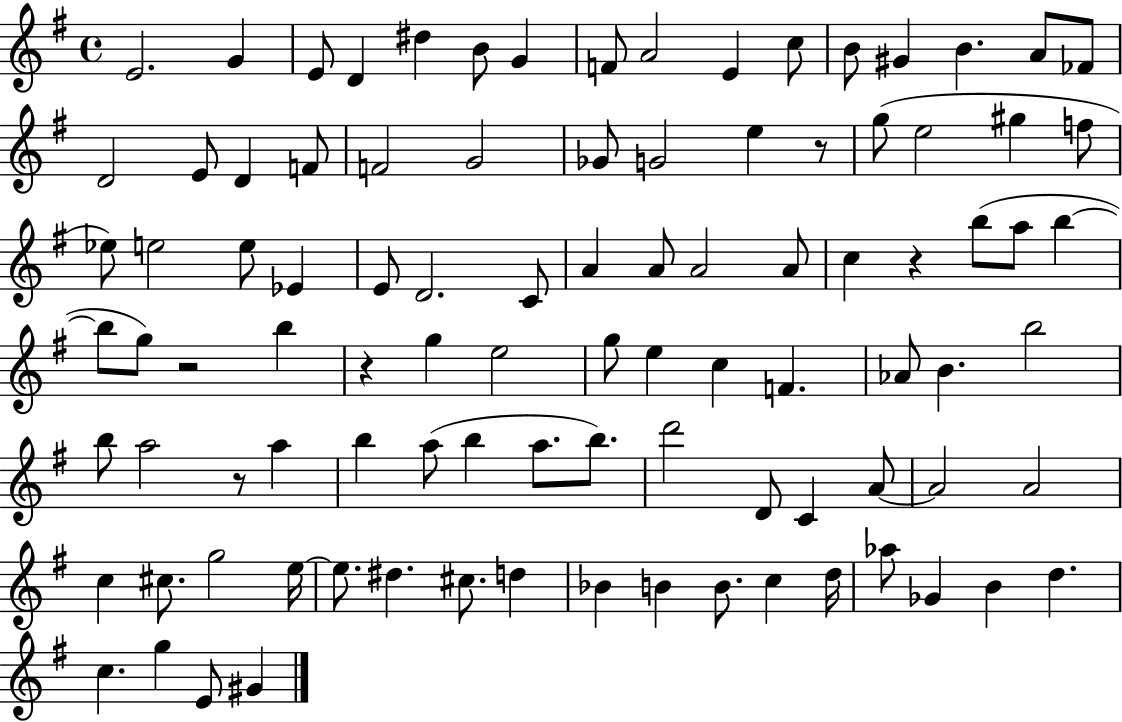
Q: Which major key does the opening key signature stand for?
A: G major